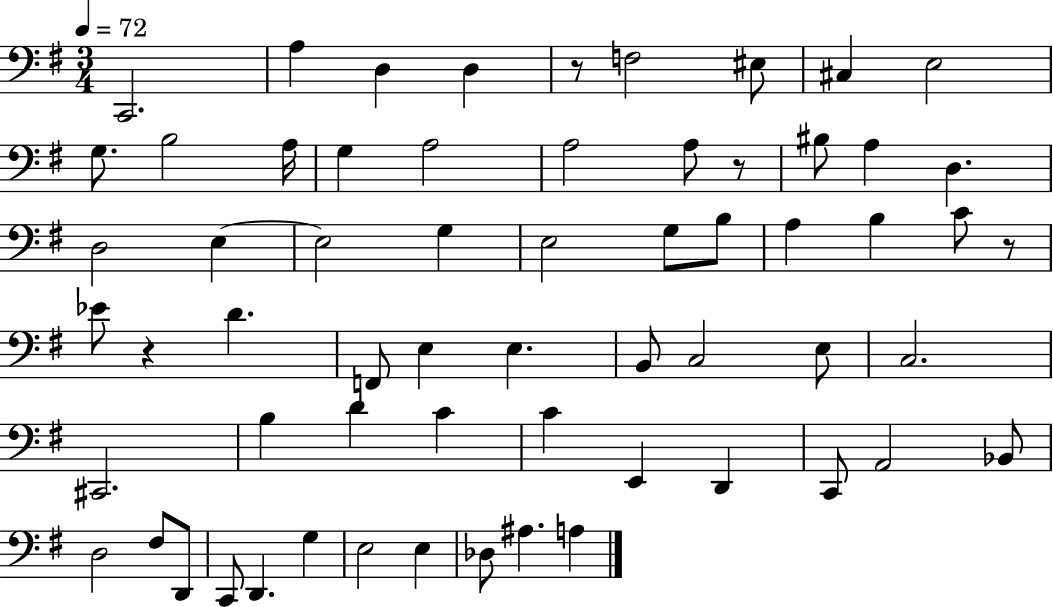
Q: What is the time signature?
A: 3/4